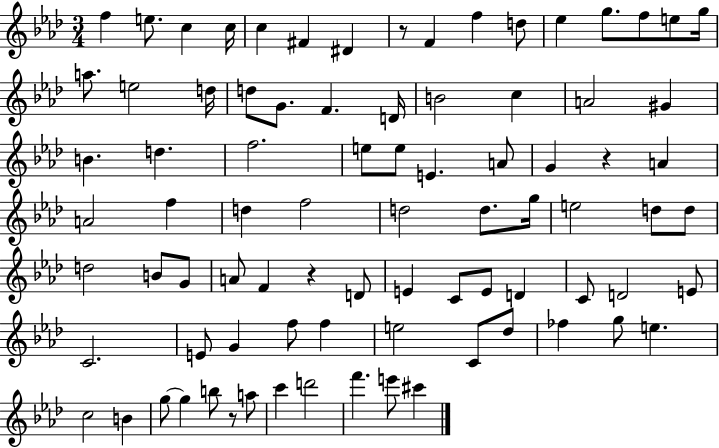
F5/q E5/e. C5/q C5/s C5/q F#4/q D#4/q R/e F4/q F5/q D5/e Eb5/q G5/e. F5/e E5/e G5/s A5/e. E5/h D5/s D5/e G4/e. F4/q. D4/s B4/h C5/q A4/h G#4/q B4/q. D5/q. F5/h. E5/e E5/e E4/q. A4/e G4/q R/q A4/q A4/h F5/q D5/q F5/h D5/h D5/e. G5/s E5/h D5/e D5/e D5/h B4/e G4/e A4/e F4/q R/q D4/e E4/q C4/e E4/e D4/q C4/e D4/h E4/e C4/h. E4/e G4/q F5/e F5/q E5/h C4/e Db5/e Fb5/q G5/e E5/q. C5/h B4/q G5/e G5/q B5/e R/e A5/e C6/q D6/h F6/q. E6/e C#6/q